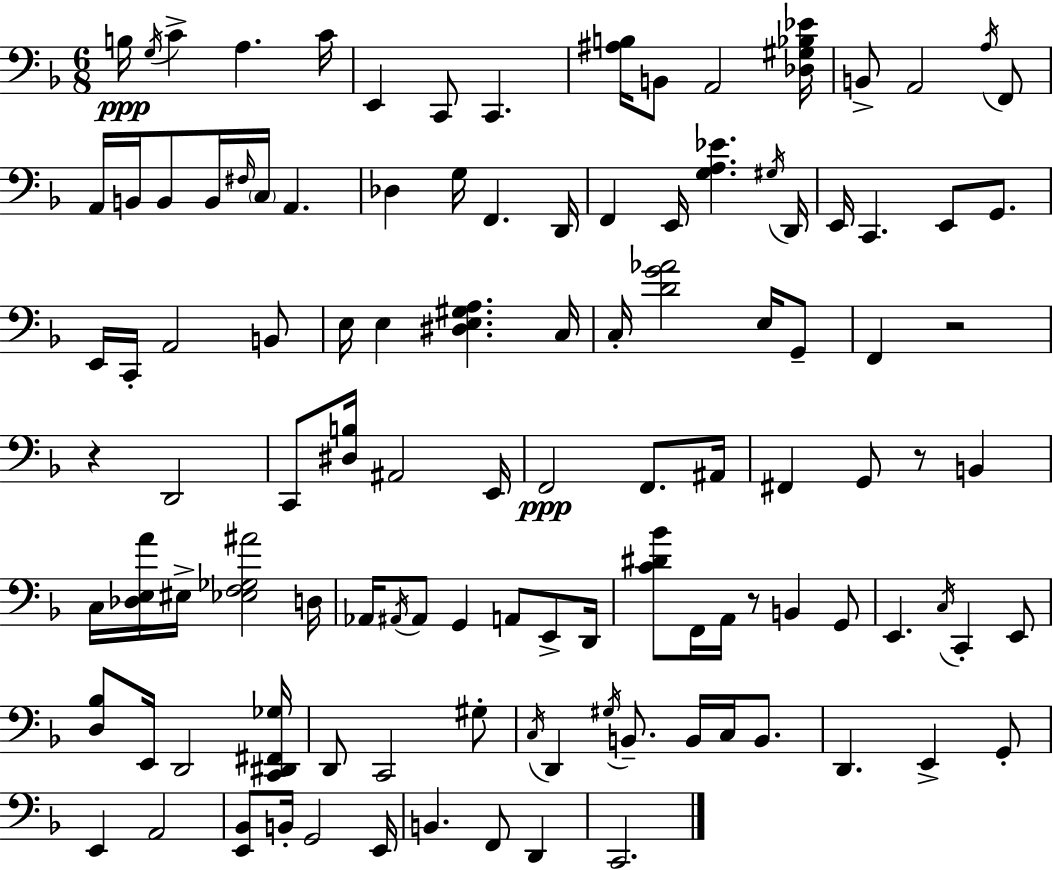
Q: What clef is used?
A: bass